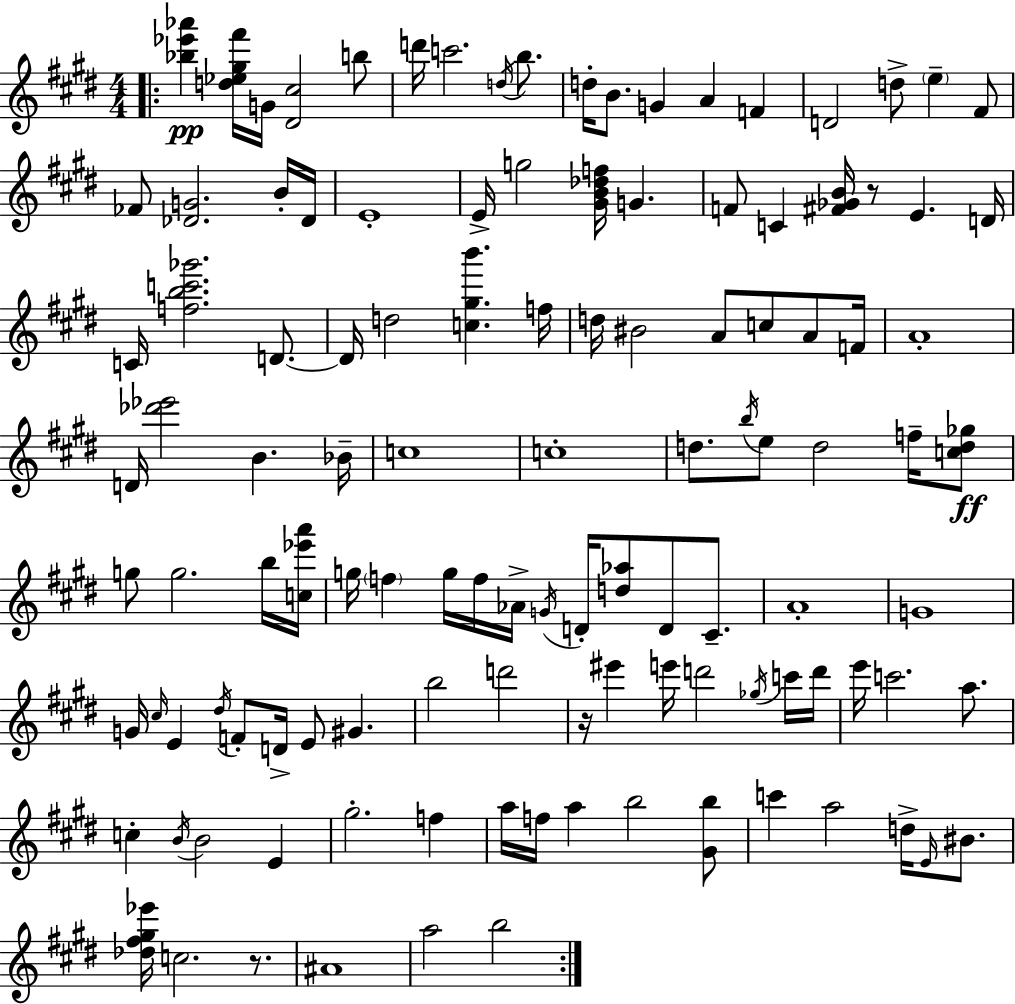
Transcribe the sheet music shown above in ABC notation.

X:1
T:
M:4/4
L:1/8
K:E
|: !pp![_b_e'_a']2 [=d_egf']/2 =G/2 [^Dc]4 =b | =d'/2 =c'6 {/=d/2} b3/2 | .=d/2 B3/2 =G2 A2 =F2 | =D4 !accent!=d !tenuto!e2 F |
_F [_D=G]6 .B/2 _D/2 | .E8 | !accent!E/2 =g4 [^GB_d=f]/2 =G3 | =F =C2 [^F_GB]/2 z E3 =D/2 |
=C/2 [=fb=c'_g']6 =D3/2- | =D/2 =d4 [=cgb']3 =f/2 | =d/2 ^B4 A =c A =F/2 | .A8 |
=D/2 [_d'_e']4 B3 !tenuto!_B/2 | =c8 | .=c8 | =d3/2 {/b/2} e =d4 !tenuto!=f/2 !ff![=c=d_g] |
=g =g6 b/2 [=c_e'a']/2 | =g/2 =f2 =g/2 =f/2 !accent!_A/2 {/=G/2} .=D/2 [=d_a] =D !tenuto!C3/2 | .A8 | =G8 |
=G/2 {c/2} E2 {/d/2} .=F !accent!=D/2 E ^G3 | b4 =d'4 | z/2 ^e'2 =e'/2 =d'4 {/_g/2} =c'/2 =d'/2 | e'/2 =c'6 a3/2 |
.=c2 {/B/2} B4 E2 | .g6 =f2 | a/2 =f/2 a2 b4 [Gb] | =c'2 a4 !accent!=d/2 {E/2} ^B3/2 |
[_dfg_e']/2 =c6 z3/2 | ^A8 | a4 b4 :|